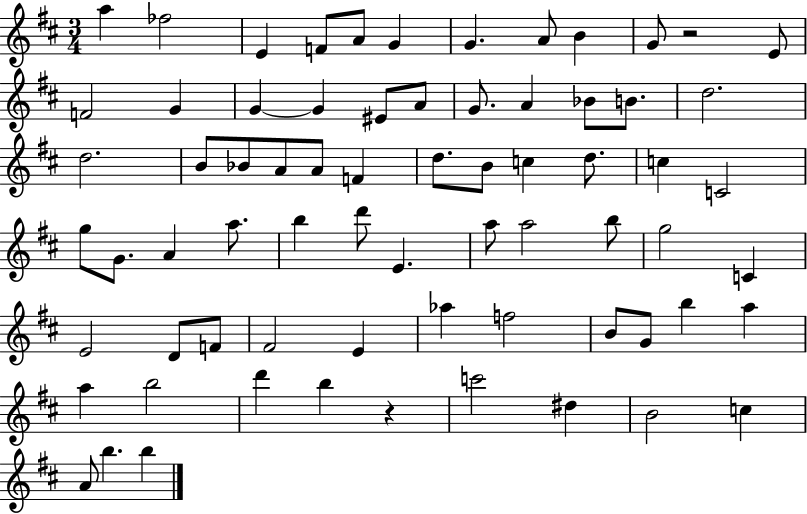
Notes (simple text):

A5/q Fb5/h E4/q F4/e A4/e G4/q G4/q. A4/e B4/q G4/e R/h E4/e F4/h G4/q G4/q G4/q E#4/e A4/e G4/e. A4/q Bb4/e B4/e. D5/h. D5/h. B4/e Bb4/e A4/e A4/e F4/q D5/e. B4/e C5/q D5/e. C5/q C4/h G5/e G4/e. A4/q A5/e. B5/q D6/e E4/q. A5/e A5/h B5/e G5/h C4/q E4/h D4/e F4/e F#4/h E4/q Ab5/q F5/h B4/e G4/e B5/q A5/q A5/q B5/h D6/q B5/q R/q C6/h D#5/q B4/h C5/q A4/e B5/q. B5/q